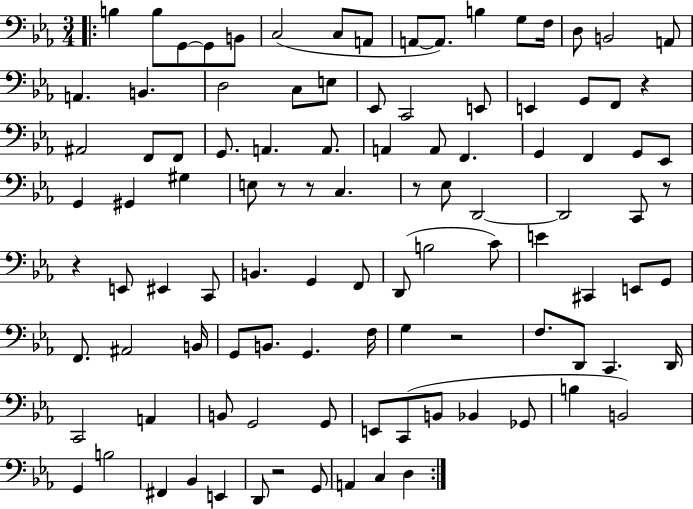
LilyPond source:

{
  \clef bass
  \numericTimeSignature
  \time 3/4
  \key ees \major
  \repeat volta 2 { \bar ".|:" b4 b8 g,8~ g,8 b,8 | c2( c8 a,8 | a,8~ a,8.) b4 g8 f16 | d8 b,2 a,8 | \break a,4. b,4. | d2 c8 e8 | ees,8 c,2 e,8 | e,4 g,8 f,8 r4 | \break ais,2 f,8 f,8 | g,8. a,4. a,8. | a,4 a,8 f,4. | g,4 f,4 g,8 ees,8 | \break g,4 gis,4 gis4 | e8 r8 r8 c4. | r8 ees8 d,2~ | d,2 c,8 r8 | \break r4 e,8 eis,4 c,8 | b,4. g,4 f,8 | d,8( b2 c'8) | e'4 cis,4 e,8 g,8 | \break f,8. ais,2 b,16 | g,8 b,8. g,4. f16 | g4 r2 | f8. d,8 c,4. d,16 | \break c,2 a,4 | b,8 g,2 g,8 | e,8 c,8( b,8 bes,4 ges,8 | b4 b,2) | \break g,4 b2 | fis,4 bes,4 e,4 | d,8 r2 g,8 | a,4 c4 d4 | \break }
}